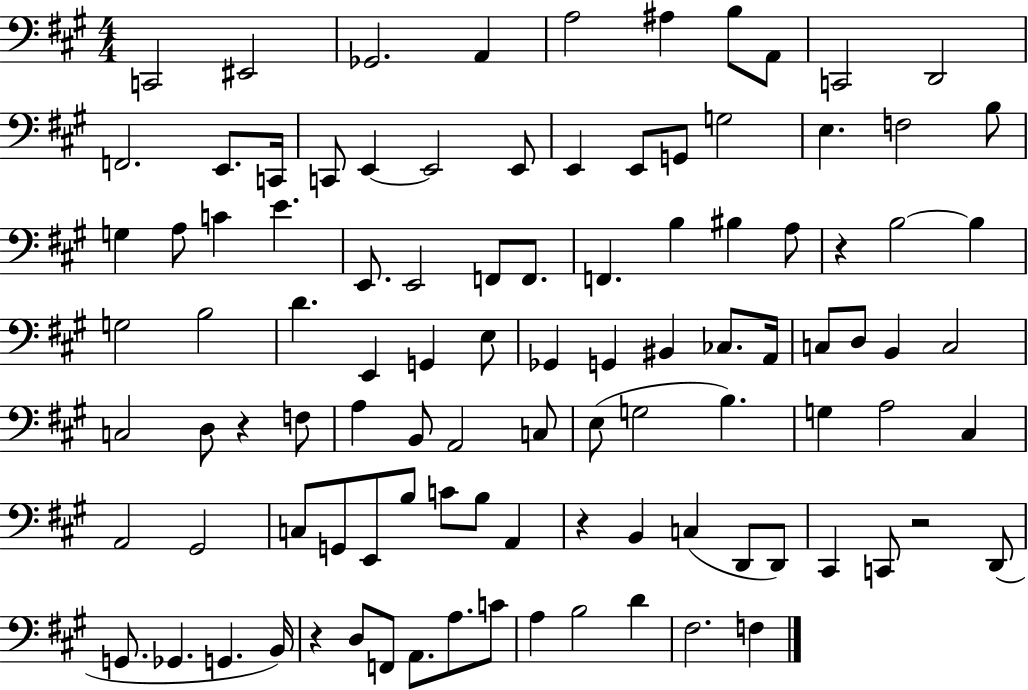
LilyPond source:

{
  \clef bass
  \numericTimeSignature
  \time 4/4
  \key a \major
  c,2 eis,2 | ges,2. a,4 | a2 ais4 b8 a,8 | c,2 d,2 | \break f,2. e,8. c,16 | c,8 e,4~ e,2 e,8 | e,4 e,8 g,8 g2 | e4. f2 b8 | \break g4 a8 c'4 e'4. | e,8. e,2 f,8 f,8. | f,4. b4 bis4 a8 | r4 b2~ b4 | \break g2 b2 | d'4. e,4 g,4 e8 | ges,4 g,4 bis,4 ces8. a,16 | c8 d8 b,4 c2 | \break c2 d8 r4 f8 | a4 b,8 a,2 c8 | e8( g2 b4.) | g4 a2 cis4 | \break a,2 gis,2 | c8 g,8 e,8 b8 c'8 b8 a,4 | r4 b,4 c4( d,8 d,8) | cis,4 c,8 r2 d,8( | \break g,8. ges,4. g,4. b,16) | r4 d8 f,8 a,8. a8. c'8 | a4 b2 d'4 | fis2. f4 | \break \bar "|."
}